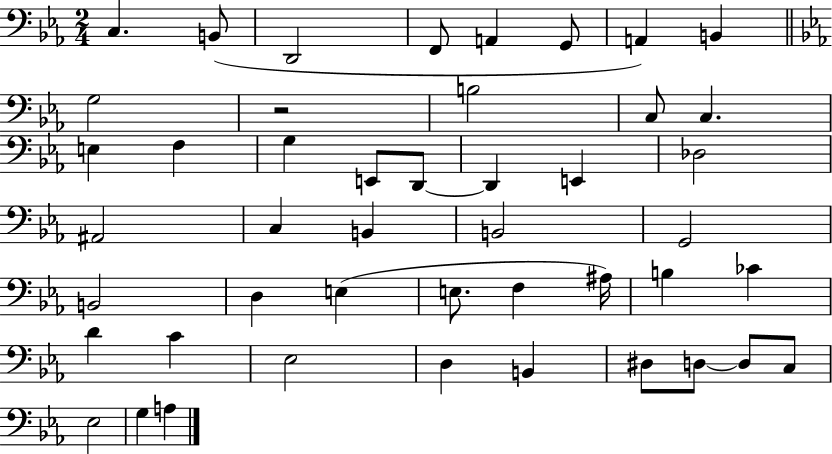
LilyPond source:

{
  \clef bass
  \numericTimeSignature
  \time 2/4
  \key ees \major
  c4. b,8( | d,2 | f,8 a,4 g,8 | a,4) b,4 | \break \bar "||" \break \key ees \major g2 | r2 | b2 | c8 c4. | \break e4 f4 | g4 e,8 d,8~ | d,4 e,4 | des2 | \break ais,2 | c4 b,4 | b,2 | g,2 | \break b,2 | d4 e4( | e8. f4 ais16) | b4 ces'4 | \break d'4 c'4 | ees2 | d4 b,4 | dis8 d8~ d8 c8 | \break ees2 | g4 a4 | \bar "|."
}